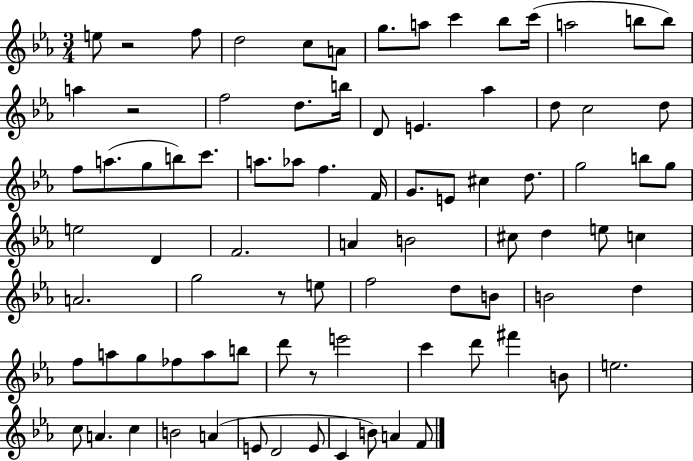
X:1
T:
M:3/4
L:1/8
K:Eb
=e z4 f | d4 c =A | g3/2 =a c'2 b (c'/2 | =a4 =b =b) |
=a2 z4 | f4 d3/2 =b/2 | D =E3 a2 | d c4 d |
f (=a3/2 g =b) c'3/2 | =a3/2 _a f3 F/2 | G3/2 =E ^c2 d3/2 | g4 =b g |
=e4 D2 | F6 | =A2 =B4 | ^c d2 =e =c2 |
=A6 | g4 z =e | f4 d =B | =B4 d2 |
f =a g _f =a =b | d' z =e'4 | c'2 d' ^f'2 =B | =e6 |
c =A3 c2 | =B4 (=A2 | =E D4 =E | C2 =B) =A2 F |]